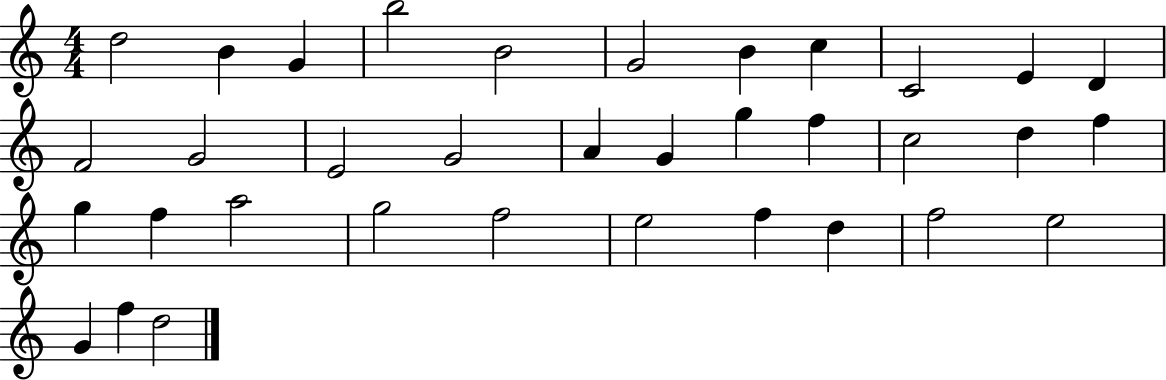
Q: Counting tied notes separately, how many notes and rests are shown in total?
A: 35